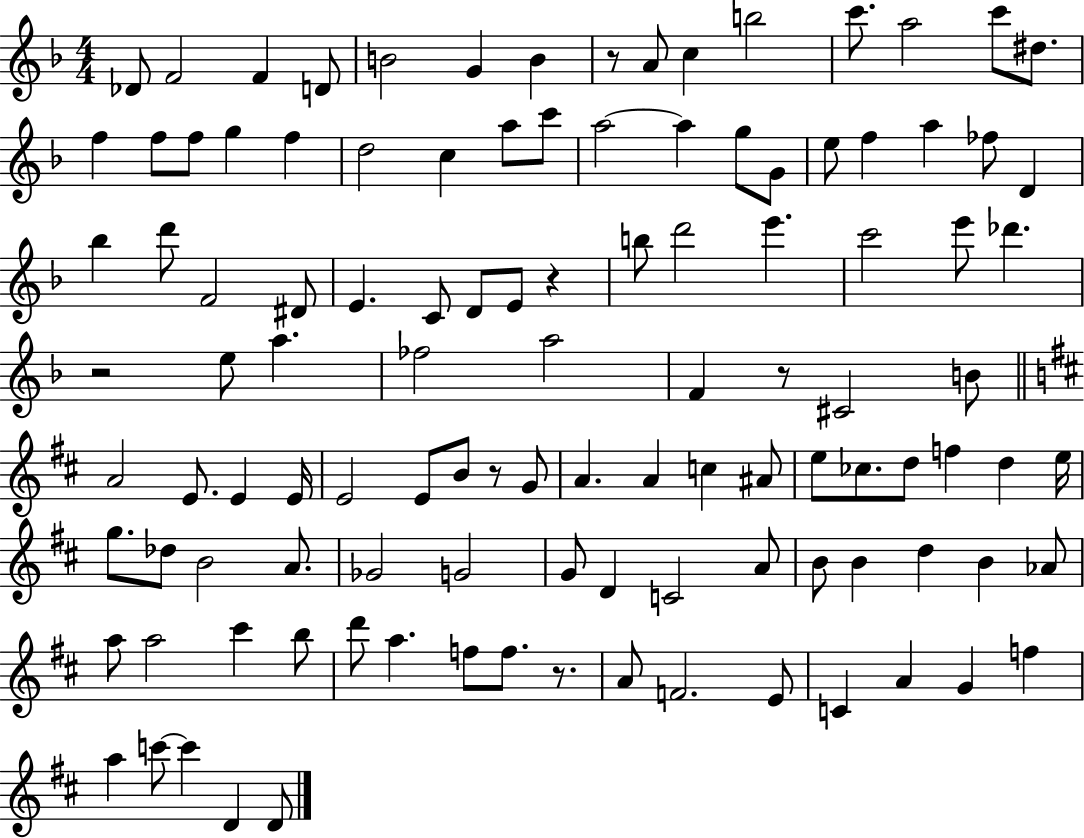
Db4/e F4/h F4/q D4/e B4/h G4/q B4/q R/e A4/e C5/q B5/h C6/e. A5/h C6/e D#5/e. F5/q F5/e F5/e G5/q F5/q D5/h C5/q A5/e C6/e A5/h A5/q G5/e G4/e E5/e F5/q A5/q Fb5/e D4/q Bb5/q D6/e F4/h D#4/e E4/q. C4/e D4/e E4/e R/q B5/e D6/h E6/q. C6/h E6/e Db6/q. R/h E5/e A5/q. Fb5/h A5/h F4/q R/e C#4/h B4/e A4/h E4/e. E4/q E4/s E4/h E4/e B4/e R/e G4/e A4/q. A4/q C5/q A#4/e E5/e Cb5/e. D5/e F5/q D5/q E5/s G5/e. Db5/e B4/h A4/e. Gb4/h G4/h G4/e D4/q C4/h A4/e B4/e B4/q D5/q B4/q Ab4/e A5/e A5/h C#6/q B5/e D6/e A5/q. F5/e F5/e. R/e. A4/e F4/h. E4/e C4/q A4/q G4/q F5/q A5/q C6/e C6/q D4/q D4/e